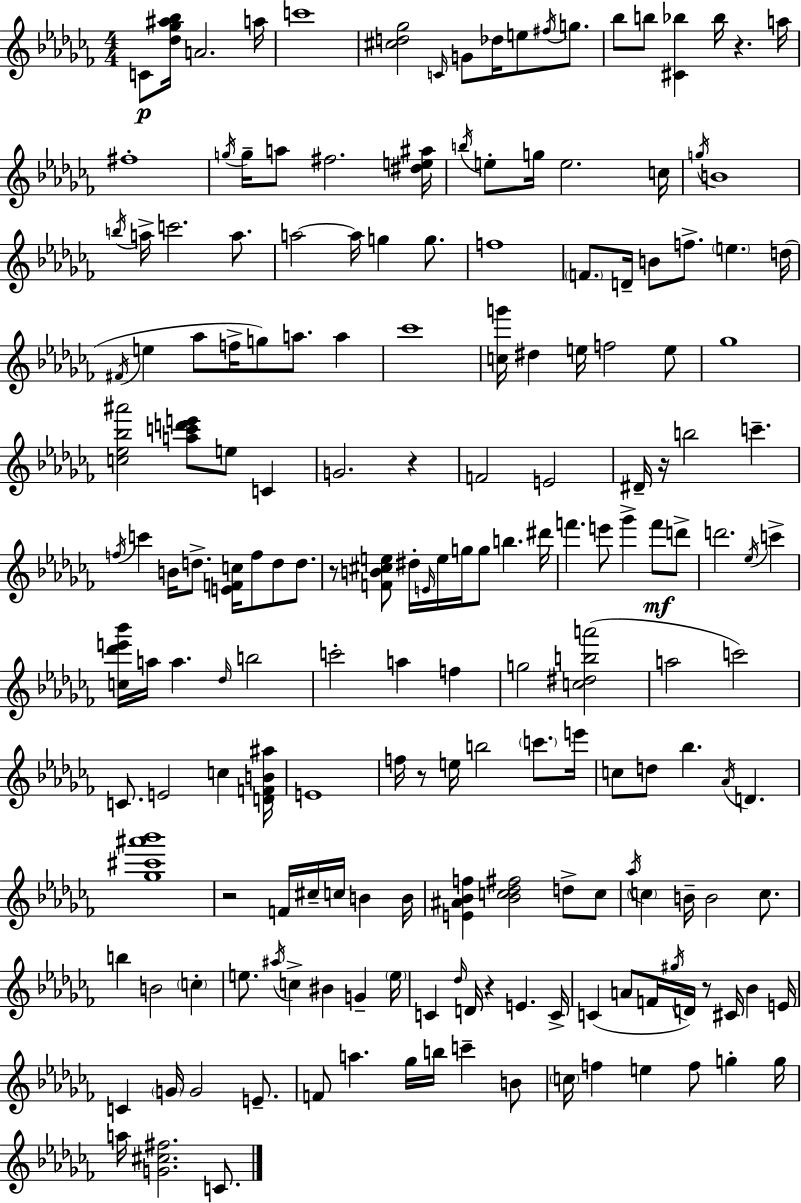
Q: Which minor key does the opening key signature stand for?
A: Ab minor